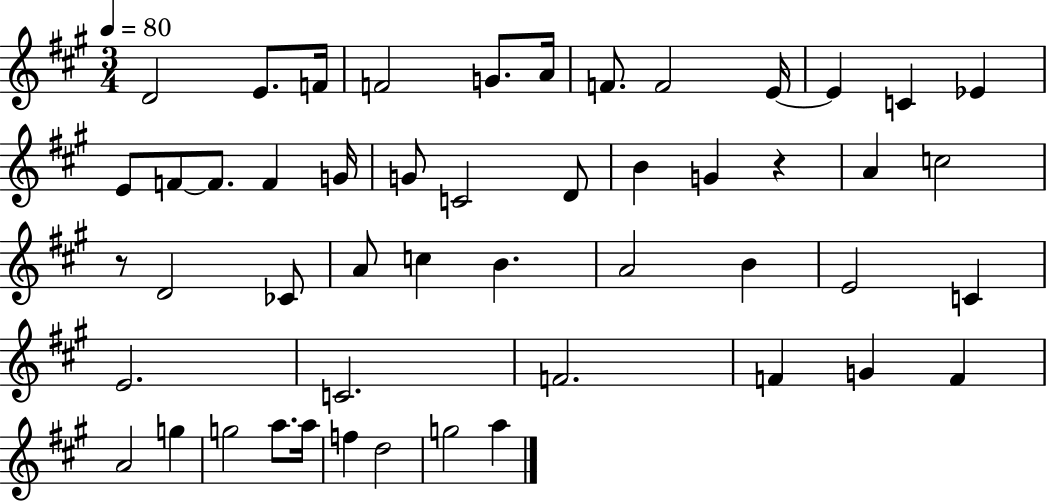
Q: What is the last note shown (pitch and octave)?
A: A5